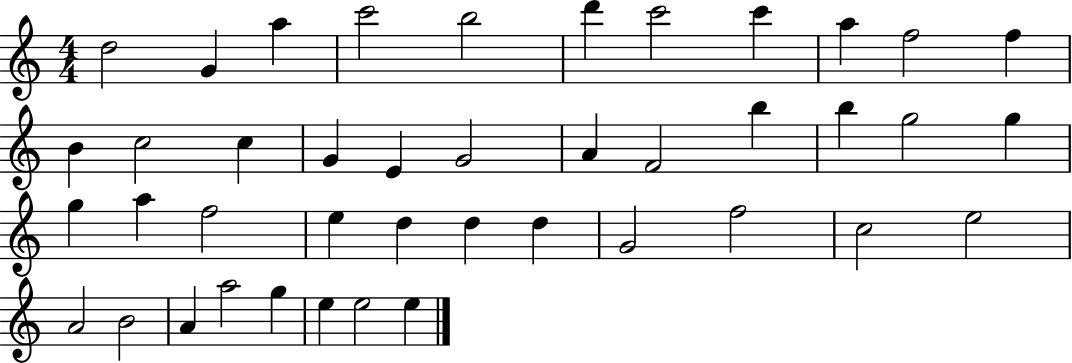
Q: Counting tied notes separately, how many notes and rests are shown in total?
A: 42